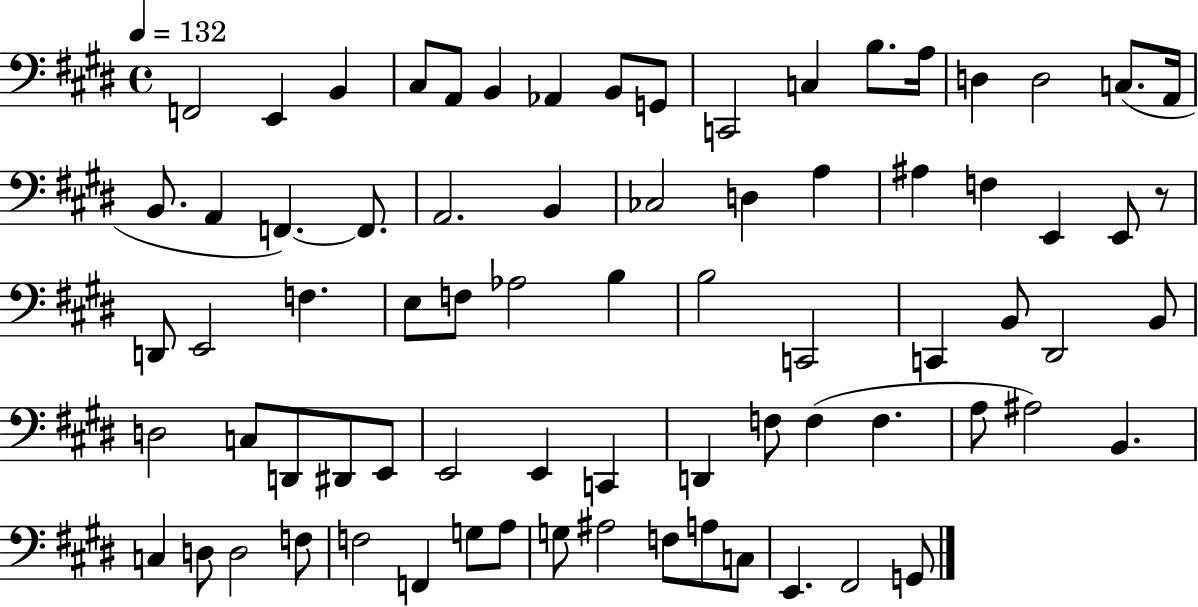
{
  \clef bass
  \time 4/4
  \defaultTimeSignature
  \key e \major
  \tempo 4 = 132
  f,2 e,4 b,4 | cis8 a,8 b,4 aes,4 b,8 g,8 | c,2 c4 b8. a16 | d4 d2 c8.( a,16 | \break b,8. a,4 f,4.~) f,8. | a,2. b,4 | ces2 d4 a4 | ais4 f4 e,4 e,8 r8 | \break d,8 e,2 f4. | e8 f8 aes2 b4 | b2 c,2 | c,4 b,8 dis,2 b,8 | \break d2 c8 d,8 dis,8 e,8 | e,2 e,4 c,4 | d,4 f8 f4( f4. | a8 ais2) b,4. | \break c4 d8 d2 f8 | f2 f,4 g8 a8 | g8 ais2 f8 a8 c8 | e,4. fis,2 g,8 | \break \bar "|."
}